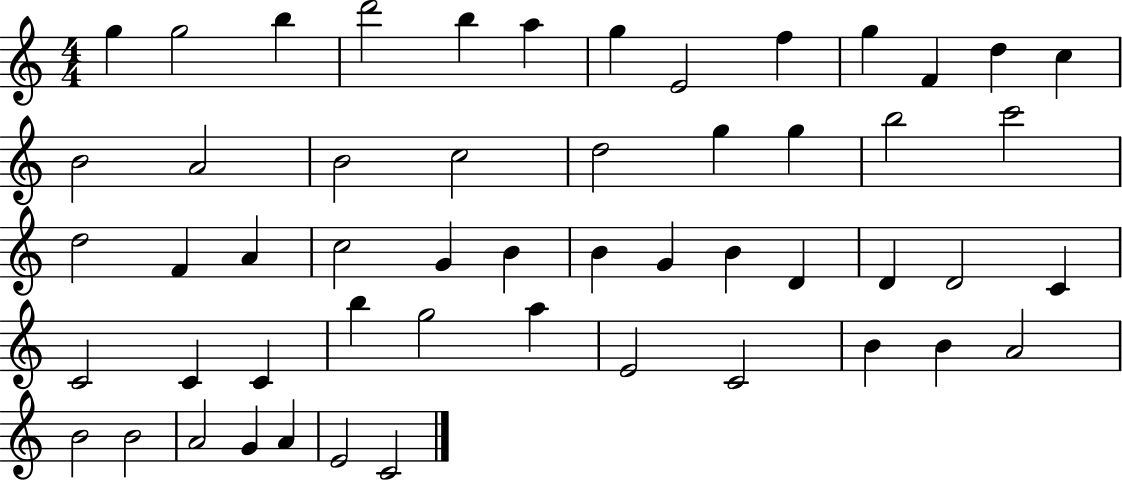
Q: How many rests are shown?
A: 0